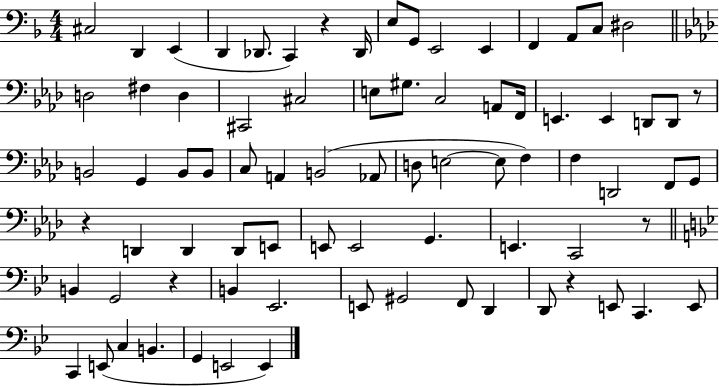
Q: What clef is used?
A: bass